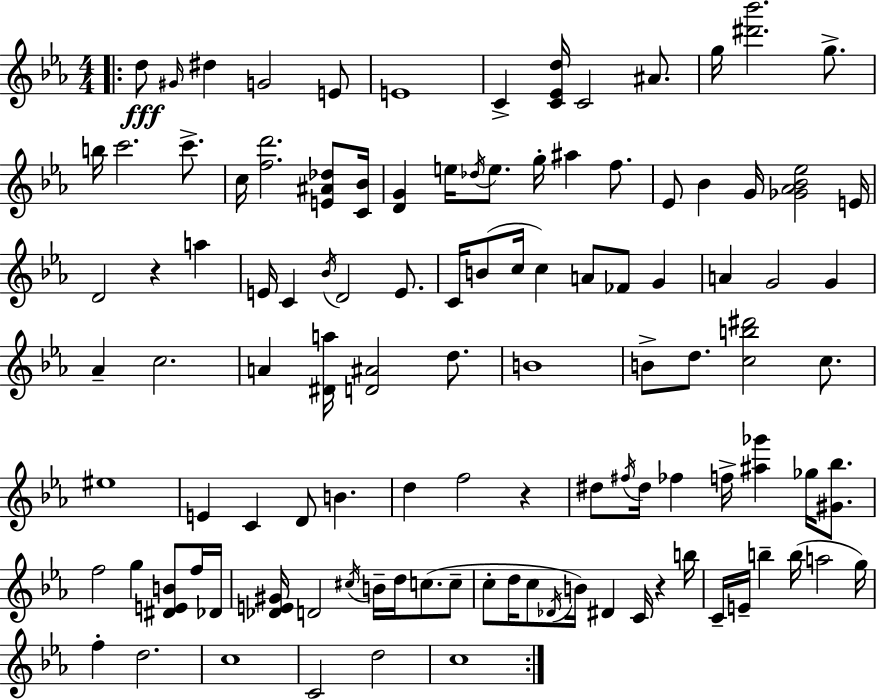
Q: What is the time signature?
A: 4/4